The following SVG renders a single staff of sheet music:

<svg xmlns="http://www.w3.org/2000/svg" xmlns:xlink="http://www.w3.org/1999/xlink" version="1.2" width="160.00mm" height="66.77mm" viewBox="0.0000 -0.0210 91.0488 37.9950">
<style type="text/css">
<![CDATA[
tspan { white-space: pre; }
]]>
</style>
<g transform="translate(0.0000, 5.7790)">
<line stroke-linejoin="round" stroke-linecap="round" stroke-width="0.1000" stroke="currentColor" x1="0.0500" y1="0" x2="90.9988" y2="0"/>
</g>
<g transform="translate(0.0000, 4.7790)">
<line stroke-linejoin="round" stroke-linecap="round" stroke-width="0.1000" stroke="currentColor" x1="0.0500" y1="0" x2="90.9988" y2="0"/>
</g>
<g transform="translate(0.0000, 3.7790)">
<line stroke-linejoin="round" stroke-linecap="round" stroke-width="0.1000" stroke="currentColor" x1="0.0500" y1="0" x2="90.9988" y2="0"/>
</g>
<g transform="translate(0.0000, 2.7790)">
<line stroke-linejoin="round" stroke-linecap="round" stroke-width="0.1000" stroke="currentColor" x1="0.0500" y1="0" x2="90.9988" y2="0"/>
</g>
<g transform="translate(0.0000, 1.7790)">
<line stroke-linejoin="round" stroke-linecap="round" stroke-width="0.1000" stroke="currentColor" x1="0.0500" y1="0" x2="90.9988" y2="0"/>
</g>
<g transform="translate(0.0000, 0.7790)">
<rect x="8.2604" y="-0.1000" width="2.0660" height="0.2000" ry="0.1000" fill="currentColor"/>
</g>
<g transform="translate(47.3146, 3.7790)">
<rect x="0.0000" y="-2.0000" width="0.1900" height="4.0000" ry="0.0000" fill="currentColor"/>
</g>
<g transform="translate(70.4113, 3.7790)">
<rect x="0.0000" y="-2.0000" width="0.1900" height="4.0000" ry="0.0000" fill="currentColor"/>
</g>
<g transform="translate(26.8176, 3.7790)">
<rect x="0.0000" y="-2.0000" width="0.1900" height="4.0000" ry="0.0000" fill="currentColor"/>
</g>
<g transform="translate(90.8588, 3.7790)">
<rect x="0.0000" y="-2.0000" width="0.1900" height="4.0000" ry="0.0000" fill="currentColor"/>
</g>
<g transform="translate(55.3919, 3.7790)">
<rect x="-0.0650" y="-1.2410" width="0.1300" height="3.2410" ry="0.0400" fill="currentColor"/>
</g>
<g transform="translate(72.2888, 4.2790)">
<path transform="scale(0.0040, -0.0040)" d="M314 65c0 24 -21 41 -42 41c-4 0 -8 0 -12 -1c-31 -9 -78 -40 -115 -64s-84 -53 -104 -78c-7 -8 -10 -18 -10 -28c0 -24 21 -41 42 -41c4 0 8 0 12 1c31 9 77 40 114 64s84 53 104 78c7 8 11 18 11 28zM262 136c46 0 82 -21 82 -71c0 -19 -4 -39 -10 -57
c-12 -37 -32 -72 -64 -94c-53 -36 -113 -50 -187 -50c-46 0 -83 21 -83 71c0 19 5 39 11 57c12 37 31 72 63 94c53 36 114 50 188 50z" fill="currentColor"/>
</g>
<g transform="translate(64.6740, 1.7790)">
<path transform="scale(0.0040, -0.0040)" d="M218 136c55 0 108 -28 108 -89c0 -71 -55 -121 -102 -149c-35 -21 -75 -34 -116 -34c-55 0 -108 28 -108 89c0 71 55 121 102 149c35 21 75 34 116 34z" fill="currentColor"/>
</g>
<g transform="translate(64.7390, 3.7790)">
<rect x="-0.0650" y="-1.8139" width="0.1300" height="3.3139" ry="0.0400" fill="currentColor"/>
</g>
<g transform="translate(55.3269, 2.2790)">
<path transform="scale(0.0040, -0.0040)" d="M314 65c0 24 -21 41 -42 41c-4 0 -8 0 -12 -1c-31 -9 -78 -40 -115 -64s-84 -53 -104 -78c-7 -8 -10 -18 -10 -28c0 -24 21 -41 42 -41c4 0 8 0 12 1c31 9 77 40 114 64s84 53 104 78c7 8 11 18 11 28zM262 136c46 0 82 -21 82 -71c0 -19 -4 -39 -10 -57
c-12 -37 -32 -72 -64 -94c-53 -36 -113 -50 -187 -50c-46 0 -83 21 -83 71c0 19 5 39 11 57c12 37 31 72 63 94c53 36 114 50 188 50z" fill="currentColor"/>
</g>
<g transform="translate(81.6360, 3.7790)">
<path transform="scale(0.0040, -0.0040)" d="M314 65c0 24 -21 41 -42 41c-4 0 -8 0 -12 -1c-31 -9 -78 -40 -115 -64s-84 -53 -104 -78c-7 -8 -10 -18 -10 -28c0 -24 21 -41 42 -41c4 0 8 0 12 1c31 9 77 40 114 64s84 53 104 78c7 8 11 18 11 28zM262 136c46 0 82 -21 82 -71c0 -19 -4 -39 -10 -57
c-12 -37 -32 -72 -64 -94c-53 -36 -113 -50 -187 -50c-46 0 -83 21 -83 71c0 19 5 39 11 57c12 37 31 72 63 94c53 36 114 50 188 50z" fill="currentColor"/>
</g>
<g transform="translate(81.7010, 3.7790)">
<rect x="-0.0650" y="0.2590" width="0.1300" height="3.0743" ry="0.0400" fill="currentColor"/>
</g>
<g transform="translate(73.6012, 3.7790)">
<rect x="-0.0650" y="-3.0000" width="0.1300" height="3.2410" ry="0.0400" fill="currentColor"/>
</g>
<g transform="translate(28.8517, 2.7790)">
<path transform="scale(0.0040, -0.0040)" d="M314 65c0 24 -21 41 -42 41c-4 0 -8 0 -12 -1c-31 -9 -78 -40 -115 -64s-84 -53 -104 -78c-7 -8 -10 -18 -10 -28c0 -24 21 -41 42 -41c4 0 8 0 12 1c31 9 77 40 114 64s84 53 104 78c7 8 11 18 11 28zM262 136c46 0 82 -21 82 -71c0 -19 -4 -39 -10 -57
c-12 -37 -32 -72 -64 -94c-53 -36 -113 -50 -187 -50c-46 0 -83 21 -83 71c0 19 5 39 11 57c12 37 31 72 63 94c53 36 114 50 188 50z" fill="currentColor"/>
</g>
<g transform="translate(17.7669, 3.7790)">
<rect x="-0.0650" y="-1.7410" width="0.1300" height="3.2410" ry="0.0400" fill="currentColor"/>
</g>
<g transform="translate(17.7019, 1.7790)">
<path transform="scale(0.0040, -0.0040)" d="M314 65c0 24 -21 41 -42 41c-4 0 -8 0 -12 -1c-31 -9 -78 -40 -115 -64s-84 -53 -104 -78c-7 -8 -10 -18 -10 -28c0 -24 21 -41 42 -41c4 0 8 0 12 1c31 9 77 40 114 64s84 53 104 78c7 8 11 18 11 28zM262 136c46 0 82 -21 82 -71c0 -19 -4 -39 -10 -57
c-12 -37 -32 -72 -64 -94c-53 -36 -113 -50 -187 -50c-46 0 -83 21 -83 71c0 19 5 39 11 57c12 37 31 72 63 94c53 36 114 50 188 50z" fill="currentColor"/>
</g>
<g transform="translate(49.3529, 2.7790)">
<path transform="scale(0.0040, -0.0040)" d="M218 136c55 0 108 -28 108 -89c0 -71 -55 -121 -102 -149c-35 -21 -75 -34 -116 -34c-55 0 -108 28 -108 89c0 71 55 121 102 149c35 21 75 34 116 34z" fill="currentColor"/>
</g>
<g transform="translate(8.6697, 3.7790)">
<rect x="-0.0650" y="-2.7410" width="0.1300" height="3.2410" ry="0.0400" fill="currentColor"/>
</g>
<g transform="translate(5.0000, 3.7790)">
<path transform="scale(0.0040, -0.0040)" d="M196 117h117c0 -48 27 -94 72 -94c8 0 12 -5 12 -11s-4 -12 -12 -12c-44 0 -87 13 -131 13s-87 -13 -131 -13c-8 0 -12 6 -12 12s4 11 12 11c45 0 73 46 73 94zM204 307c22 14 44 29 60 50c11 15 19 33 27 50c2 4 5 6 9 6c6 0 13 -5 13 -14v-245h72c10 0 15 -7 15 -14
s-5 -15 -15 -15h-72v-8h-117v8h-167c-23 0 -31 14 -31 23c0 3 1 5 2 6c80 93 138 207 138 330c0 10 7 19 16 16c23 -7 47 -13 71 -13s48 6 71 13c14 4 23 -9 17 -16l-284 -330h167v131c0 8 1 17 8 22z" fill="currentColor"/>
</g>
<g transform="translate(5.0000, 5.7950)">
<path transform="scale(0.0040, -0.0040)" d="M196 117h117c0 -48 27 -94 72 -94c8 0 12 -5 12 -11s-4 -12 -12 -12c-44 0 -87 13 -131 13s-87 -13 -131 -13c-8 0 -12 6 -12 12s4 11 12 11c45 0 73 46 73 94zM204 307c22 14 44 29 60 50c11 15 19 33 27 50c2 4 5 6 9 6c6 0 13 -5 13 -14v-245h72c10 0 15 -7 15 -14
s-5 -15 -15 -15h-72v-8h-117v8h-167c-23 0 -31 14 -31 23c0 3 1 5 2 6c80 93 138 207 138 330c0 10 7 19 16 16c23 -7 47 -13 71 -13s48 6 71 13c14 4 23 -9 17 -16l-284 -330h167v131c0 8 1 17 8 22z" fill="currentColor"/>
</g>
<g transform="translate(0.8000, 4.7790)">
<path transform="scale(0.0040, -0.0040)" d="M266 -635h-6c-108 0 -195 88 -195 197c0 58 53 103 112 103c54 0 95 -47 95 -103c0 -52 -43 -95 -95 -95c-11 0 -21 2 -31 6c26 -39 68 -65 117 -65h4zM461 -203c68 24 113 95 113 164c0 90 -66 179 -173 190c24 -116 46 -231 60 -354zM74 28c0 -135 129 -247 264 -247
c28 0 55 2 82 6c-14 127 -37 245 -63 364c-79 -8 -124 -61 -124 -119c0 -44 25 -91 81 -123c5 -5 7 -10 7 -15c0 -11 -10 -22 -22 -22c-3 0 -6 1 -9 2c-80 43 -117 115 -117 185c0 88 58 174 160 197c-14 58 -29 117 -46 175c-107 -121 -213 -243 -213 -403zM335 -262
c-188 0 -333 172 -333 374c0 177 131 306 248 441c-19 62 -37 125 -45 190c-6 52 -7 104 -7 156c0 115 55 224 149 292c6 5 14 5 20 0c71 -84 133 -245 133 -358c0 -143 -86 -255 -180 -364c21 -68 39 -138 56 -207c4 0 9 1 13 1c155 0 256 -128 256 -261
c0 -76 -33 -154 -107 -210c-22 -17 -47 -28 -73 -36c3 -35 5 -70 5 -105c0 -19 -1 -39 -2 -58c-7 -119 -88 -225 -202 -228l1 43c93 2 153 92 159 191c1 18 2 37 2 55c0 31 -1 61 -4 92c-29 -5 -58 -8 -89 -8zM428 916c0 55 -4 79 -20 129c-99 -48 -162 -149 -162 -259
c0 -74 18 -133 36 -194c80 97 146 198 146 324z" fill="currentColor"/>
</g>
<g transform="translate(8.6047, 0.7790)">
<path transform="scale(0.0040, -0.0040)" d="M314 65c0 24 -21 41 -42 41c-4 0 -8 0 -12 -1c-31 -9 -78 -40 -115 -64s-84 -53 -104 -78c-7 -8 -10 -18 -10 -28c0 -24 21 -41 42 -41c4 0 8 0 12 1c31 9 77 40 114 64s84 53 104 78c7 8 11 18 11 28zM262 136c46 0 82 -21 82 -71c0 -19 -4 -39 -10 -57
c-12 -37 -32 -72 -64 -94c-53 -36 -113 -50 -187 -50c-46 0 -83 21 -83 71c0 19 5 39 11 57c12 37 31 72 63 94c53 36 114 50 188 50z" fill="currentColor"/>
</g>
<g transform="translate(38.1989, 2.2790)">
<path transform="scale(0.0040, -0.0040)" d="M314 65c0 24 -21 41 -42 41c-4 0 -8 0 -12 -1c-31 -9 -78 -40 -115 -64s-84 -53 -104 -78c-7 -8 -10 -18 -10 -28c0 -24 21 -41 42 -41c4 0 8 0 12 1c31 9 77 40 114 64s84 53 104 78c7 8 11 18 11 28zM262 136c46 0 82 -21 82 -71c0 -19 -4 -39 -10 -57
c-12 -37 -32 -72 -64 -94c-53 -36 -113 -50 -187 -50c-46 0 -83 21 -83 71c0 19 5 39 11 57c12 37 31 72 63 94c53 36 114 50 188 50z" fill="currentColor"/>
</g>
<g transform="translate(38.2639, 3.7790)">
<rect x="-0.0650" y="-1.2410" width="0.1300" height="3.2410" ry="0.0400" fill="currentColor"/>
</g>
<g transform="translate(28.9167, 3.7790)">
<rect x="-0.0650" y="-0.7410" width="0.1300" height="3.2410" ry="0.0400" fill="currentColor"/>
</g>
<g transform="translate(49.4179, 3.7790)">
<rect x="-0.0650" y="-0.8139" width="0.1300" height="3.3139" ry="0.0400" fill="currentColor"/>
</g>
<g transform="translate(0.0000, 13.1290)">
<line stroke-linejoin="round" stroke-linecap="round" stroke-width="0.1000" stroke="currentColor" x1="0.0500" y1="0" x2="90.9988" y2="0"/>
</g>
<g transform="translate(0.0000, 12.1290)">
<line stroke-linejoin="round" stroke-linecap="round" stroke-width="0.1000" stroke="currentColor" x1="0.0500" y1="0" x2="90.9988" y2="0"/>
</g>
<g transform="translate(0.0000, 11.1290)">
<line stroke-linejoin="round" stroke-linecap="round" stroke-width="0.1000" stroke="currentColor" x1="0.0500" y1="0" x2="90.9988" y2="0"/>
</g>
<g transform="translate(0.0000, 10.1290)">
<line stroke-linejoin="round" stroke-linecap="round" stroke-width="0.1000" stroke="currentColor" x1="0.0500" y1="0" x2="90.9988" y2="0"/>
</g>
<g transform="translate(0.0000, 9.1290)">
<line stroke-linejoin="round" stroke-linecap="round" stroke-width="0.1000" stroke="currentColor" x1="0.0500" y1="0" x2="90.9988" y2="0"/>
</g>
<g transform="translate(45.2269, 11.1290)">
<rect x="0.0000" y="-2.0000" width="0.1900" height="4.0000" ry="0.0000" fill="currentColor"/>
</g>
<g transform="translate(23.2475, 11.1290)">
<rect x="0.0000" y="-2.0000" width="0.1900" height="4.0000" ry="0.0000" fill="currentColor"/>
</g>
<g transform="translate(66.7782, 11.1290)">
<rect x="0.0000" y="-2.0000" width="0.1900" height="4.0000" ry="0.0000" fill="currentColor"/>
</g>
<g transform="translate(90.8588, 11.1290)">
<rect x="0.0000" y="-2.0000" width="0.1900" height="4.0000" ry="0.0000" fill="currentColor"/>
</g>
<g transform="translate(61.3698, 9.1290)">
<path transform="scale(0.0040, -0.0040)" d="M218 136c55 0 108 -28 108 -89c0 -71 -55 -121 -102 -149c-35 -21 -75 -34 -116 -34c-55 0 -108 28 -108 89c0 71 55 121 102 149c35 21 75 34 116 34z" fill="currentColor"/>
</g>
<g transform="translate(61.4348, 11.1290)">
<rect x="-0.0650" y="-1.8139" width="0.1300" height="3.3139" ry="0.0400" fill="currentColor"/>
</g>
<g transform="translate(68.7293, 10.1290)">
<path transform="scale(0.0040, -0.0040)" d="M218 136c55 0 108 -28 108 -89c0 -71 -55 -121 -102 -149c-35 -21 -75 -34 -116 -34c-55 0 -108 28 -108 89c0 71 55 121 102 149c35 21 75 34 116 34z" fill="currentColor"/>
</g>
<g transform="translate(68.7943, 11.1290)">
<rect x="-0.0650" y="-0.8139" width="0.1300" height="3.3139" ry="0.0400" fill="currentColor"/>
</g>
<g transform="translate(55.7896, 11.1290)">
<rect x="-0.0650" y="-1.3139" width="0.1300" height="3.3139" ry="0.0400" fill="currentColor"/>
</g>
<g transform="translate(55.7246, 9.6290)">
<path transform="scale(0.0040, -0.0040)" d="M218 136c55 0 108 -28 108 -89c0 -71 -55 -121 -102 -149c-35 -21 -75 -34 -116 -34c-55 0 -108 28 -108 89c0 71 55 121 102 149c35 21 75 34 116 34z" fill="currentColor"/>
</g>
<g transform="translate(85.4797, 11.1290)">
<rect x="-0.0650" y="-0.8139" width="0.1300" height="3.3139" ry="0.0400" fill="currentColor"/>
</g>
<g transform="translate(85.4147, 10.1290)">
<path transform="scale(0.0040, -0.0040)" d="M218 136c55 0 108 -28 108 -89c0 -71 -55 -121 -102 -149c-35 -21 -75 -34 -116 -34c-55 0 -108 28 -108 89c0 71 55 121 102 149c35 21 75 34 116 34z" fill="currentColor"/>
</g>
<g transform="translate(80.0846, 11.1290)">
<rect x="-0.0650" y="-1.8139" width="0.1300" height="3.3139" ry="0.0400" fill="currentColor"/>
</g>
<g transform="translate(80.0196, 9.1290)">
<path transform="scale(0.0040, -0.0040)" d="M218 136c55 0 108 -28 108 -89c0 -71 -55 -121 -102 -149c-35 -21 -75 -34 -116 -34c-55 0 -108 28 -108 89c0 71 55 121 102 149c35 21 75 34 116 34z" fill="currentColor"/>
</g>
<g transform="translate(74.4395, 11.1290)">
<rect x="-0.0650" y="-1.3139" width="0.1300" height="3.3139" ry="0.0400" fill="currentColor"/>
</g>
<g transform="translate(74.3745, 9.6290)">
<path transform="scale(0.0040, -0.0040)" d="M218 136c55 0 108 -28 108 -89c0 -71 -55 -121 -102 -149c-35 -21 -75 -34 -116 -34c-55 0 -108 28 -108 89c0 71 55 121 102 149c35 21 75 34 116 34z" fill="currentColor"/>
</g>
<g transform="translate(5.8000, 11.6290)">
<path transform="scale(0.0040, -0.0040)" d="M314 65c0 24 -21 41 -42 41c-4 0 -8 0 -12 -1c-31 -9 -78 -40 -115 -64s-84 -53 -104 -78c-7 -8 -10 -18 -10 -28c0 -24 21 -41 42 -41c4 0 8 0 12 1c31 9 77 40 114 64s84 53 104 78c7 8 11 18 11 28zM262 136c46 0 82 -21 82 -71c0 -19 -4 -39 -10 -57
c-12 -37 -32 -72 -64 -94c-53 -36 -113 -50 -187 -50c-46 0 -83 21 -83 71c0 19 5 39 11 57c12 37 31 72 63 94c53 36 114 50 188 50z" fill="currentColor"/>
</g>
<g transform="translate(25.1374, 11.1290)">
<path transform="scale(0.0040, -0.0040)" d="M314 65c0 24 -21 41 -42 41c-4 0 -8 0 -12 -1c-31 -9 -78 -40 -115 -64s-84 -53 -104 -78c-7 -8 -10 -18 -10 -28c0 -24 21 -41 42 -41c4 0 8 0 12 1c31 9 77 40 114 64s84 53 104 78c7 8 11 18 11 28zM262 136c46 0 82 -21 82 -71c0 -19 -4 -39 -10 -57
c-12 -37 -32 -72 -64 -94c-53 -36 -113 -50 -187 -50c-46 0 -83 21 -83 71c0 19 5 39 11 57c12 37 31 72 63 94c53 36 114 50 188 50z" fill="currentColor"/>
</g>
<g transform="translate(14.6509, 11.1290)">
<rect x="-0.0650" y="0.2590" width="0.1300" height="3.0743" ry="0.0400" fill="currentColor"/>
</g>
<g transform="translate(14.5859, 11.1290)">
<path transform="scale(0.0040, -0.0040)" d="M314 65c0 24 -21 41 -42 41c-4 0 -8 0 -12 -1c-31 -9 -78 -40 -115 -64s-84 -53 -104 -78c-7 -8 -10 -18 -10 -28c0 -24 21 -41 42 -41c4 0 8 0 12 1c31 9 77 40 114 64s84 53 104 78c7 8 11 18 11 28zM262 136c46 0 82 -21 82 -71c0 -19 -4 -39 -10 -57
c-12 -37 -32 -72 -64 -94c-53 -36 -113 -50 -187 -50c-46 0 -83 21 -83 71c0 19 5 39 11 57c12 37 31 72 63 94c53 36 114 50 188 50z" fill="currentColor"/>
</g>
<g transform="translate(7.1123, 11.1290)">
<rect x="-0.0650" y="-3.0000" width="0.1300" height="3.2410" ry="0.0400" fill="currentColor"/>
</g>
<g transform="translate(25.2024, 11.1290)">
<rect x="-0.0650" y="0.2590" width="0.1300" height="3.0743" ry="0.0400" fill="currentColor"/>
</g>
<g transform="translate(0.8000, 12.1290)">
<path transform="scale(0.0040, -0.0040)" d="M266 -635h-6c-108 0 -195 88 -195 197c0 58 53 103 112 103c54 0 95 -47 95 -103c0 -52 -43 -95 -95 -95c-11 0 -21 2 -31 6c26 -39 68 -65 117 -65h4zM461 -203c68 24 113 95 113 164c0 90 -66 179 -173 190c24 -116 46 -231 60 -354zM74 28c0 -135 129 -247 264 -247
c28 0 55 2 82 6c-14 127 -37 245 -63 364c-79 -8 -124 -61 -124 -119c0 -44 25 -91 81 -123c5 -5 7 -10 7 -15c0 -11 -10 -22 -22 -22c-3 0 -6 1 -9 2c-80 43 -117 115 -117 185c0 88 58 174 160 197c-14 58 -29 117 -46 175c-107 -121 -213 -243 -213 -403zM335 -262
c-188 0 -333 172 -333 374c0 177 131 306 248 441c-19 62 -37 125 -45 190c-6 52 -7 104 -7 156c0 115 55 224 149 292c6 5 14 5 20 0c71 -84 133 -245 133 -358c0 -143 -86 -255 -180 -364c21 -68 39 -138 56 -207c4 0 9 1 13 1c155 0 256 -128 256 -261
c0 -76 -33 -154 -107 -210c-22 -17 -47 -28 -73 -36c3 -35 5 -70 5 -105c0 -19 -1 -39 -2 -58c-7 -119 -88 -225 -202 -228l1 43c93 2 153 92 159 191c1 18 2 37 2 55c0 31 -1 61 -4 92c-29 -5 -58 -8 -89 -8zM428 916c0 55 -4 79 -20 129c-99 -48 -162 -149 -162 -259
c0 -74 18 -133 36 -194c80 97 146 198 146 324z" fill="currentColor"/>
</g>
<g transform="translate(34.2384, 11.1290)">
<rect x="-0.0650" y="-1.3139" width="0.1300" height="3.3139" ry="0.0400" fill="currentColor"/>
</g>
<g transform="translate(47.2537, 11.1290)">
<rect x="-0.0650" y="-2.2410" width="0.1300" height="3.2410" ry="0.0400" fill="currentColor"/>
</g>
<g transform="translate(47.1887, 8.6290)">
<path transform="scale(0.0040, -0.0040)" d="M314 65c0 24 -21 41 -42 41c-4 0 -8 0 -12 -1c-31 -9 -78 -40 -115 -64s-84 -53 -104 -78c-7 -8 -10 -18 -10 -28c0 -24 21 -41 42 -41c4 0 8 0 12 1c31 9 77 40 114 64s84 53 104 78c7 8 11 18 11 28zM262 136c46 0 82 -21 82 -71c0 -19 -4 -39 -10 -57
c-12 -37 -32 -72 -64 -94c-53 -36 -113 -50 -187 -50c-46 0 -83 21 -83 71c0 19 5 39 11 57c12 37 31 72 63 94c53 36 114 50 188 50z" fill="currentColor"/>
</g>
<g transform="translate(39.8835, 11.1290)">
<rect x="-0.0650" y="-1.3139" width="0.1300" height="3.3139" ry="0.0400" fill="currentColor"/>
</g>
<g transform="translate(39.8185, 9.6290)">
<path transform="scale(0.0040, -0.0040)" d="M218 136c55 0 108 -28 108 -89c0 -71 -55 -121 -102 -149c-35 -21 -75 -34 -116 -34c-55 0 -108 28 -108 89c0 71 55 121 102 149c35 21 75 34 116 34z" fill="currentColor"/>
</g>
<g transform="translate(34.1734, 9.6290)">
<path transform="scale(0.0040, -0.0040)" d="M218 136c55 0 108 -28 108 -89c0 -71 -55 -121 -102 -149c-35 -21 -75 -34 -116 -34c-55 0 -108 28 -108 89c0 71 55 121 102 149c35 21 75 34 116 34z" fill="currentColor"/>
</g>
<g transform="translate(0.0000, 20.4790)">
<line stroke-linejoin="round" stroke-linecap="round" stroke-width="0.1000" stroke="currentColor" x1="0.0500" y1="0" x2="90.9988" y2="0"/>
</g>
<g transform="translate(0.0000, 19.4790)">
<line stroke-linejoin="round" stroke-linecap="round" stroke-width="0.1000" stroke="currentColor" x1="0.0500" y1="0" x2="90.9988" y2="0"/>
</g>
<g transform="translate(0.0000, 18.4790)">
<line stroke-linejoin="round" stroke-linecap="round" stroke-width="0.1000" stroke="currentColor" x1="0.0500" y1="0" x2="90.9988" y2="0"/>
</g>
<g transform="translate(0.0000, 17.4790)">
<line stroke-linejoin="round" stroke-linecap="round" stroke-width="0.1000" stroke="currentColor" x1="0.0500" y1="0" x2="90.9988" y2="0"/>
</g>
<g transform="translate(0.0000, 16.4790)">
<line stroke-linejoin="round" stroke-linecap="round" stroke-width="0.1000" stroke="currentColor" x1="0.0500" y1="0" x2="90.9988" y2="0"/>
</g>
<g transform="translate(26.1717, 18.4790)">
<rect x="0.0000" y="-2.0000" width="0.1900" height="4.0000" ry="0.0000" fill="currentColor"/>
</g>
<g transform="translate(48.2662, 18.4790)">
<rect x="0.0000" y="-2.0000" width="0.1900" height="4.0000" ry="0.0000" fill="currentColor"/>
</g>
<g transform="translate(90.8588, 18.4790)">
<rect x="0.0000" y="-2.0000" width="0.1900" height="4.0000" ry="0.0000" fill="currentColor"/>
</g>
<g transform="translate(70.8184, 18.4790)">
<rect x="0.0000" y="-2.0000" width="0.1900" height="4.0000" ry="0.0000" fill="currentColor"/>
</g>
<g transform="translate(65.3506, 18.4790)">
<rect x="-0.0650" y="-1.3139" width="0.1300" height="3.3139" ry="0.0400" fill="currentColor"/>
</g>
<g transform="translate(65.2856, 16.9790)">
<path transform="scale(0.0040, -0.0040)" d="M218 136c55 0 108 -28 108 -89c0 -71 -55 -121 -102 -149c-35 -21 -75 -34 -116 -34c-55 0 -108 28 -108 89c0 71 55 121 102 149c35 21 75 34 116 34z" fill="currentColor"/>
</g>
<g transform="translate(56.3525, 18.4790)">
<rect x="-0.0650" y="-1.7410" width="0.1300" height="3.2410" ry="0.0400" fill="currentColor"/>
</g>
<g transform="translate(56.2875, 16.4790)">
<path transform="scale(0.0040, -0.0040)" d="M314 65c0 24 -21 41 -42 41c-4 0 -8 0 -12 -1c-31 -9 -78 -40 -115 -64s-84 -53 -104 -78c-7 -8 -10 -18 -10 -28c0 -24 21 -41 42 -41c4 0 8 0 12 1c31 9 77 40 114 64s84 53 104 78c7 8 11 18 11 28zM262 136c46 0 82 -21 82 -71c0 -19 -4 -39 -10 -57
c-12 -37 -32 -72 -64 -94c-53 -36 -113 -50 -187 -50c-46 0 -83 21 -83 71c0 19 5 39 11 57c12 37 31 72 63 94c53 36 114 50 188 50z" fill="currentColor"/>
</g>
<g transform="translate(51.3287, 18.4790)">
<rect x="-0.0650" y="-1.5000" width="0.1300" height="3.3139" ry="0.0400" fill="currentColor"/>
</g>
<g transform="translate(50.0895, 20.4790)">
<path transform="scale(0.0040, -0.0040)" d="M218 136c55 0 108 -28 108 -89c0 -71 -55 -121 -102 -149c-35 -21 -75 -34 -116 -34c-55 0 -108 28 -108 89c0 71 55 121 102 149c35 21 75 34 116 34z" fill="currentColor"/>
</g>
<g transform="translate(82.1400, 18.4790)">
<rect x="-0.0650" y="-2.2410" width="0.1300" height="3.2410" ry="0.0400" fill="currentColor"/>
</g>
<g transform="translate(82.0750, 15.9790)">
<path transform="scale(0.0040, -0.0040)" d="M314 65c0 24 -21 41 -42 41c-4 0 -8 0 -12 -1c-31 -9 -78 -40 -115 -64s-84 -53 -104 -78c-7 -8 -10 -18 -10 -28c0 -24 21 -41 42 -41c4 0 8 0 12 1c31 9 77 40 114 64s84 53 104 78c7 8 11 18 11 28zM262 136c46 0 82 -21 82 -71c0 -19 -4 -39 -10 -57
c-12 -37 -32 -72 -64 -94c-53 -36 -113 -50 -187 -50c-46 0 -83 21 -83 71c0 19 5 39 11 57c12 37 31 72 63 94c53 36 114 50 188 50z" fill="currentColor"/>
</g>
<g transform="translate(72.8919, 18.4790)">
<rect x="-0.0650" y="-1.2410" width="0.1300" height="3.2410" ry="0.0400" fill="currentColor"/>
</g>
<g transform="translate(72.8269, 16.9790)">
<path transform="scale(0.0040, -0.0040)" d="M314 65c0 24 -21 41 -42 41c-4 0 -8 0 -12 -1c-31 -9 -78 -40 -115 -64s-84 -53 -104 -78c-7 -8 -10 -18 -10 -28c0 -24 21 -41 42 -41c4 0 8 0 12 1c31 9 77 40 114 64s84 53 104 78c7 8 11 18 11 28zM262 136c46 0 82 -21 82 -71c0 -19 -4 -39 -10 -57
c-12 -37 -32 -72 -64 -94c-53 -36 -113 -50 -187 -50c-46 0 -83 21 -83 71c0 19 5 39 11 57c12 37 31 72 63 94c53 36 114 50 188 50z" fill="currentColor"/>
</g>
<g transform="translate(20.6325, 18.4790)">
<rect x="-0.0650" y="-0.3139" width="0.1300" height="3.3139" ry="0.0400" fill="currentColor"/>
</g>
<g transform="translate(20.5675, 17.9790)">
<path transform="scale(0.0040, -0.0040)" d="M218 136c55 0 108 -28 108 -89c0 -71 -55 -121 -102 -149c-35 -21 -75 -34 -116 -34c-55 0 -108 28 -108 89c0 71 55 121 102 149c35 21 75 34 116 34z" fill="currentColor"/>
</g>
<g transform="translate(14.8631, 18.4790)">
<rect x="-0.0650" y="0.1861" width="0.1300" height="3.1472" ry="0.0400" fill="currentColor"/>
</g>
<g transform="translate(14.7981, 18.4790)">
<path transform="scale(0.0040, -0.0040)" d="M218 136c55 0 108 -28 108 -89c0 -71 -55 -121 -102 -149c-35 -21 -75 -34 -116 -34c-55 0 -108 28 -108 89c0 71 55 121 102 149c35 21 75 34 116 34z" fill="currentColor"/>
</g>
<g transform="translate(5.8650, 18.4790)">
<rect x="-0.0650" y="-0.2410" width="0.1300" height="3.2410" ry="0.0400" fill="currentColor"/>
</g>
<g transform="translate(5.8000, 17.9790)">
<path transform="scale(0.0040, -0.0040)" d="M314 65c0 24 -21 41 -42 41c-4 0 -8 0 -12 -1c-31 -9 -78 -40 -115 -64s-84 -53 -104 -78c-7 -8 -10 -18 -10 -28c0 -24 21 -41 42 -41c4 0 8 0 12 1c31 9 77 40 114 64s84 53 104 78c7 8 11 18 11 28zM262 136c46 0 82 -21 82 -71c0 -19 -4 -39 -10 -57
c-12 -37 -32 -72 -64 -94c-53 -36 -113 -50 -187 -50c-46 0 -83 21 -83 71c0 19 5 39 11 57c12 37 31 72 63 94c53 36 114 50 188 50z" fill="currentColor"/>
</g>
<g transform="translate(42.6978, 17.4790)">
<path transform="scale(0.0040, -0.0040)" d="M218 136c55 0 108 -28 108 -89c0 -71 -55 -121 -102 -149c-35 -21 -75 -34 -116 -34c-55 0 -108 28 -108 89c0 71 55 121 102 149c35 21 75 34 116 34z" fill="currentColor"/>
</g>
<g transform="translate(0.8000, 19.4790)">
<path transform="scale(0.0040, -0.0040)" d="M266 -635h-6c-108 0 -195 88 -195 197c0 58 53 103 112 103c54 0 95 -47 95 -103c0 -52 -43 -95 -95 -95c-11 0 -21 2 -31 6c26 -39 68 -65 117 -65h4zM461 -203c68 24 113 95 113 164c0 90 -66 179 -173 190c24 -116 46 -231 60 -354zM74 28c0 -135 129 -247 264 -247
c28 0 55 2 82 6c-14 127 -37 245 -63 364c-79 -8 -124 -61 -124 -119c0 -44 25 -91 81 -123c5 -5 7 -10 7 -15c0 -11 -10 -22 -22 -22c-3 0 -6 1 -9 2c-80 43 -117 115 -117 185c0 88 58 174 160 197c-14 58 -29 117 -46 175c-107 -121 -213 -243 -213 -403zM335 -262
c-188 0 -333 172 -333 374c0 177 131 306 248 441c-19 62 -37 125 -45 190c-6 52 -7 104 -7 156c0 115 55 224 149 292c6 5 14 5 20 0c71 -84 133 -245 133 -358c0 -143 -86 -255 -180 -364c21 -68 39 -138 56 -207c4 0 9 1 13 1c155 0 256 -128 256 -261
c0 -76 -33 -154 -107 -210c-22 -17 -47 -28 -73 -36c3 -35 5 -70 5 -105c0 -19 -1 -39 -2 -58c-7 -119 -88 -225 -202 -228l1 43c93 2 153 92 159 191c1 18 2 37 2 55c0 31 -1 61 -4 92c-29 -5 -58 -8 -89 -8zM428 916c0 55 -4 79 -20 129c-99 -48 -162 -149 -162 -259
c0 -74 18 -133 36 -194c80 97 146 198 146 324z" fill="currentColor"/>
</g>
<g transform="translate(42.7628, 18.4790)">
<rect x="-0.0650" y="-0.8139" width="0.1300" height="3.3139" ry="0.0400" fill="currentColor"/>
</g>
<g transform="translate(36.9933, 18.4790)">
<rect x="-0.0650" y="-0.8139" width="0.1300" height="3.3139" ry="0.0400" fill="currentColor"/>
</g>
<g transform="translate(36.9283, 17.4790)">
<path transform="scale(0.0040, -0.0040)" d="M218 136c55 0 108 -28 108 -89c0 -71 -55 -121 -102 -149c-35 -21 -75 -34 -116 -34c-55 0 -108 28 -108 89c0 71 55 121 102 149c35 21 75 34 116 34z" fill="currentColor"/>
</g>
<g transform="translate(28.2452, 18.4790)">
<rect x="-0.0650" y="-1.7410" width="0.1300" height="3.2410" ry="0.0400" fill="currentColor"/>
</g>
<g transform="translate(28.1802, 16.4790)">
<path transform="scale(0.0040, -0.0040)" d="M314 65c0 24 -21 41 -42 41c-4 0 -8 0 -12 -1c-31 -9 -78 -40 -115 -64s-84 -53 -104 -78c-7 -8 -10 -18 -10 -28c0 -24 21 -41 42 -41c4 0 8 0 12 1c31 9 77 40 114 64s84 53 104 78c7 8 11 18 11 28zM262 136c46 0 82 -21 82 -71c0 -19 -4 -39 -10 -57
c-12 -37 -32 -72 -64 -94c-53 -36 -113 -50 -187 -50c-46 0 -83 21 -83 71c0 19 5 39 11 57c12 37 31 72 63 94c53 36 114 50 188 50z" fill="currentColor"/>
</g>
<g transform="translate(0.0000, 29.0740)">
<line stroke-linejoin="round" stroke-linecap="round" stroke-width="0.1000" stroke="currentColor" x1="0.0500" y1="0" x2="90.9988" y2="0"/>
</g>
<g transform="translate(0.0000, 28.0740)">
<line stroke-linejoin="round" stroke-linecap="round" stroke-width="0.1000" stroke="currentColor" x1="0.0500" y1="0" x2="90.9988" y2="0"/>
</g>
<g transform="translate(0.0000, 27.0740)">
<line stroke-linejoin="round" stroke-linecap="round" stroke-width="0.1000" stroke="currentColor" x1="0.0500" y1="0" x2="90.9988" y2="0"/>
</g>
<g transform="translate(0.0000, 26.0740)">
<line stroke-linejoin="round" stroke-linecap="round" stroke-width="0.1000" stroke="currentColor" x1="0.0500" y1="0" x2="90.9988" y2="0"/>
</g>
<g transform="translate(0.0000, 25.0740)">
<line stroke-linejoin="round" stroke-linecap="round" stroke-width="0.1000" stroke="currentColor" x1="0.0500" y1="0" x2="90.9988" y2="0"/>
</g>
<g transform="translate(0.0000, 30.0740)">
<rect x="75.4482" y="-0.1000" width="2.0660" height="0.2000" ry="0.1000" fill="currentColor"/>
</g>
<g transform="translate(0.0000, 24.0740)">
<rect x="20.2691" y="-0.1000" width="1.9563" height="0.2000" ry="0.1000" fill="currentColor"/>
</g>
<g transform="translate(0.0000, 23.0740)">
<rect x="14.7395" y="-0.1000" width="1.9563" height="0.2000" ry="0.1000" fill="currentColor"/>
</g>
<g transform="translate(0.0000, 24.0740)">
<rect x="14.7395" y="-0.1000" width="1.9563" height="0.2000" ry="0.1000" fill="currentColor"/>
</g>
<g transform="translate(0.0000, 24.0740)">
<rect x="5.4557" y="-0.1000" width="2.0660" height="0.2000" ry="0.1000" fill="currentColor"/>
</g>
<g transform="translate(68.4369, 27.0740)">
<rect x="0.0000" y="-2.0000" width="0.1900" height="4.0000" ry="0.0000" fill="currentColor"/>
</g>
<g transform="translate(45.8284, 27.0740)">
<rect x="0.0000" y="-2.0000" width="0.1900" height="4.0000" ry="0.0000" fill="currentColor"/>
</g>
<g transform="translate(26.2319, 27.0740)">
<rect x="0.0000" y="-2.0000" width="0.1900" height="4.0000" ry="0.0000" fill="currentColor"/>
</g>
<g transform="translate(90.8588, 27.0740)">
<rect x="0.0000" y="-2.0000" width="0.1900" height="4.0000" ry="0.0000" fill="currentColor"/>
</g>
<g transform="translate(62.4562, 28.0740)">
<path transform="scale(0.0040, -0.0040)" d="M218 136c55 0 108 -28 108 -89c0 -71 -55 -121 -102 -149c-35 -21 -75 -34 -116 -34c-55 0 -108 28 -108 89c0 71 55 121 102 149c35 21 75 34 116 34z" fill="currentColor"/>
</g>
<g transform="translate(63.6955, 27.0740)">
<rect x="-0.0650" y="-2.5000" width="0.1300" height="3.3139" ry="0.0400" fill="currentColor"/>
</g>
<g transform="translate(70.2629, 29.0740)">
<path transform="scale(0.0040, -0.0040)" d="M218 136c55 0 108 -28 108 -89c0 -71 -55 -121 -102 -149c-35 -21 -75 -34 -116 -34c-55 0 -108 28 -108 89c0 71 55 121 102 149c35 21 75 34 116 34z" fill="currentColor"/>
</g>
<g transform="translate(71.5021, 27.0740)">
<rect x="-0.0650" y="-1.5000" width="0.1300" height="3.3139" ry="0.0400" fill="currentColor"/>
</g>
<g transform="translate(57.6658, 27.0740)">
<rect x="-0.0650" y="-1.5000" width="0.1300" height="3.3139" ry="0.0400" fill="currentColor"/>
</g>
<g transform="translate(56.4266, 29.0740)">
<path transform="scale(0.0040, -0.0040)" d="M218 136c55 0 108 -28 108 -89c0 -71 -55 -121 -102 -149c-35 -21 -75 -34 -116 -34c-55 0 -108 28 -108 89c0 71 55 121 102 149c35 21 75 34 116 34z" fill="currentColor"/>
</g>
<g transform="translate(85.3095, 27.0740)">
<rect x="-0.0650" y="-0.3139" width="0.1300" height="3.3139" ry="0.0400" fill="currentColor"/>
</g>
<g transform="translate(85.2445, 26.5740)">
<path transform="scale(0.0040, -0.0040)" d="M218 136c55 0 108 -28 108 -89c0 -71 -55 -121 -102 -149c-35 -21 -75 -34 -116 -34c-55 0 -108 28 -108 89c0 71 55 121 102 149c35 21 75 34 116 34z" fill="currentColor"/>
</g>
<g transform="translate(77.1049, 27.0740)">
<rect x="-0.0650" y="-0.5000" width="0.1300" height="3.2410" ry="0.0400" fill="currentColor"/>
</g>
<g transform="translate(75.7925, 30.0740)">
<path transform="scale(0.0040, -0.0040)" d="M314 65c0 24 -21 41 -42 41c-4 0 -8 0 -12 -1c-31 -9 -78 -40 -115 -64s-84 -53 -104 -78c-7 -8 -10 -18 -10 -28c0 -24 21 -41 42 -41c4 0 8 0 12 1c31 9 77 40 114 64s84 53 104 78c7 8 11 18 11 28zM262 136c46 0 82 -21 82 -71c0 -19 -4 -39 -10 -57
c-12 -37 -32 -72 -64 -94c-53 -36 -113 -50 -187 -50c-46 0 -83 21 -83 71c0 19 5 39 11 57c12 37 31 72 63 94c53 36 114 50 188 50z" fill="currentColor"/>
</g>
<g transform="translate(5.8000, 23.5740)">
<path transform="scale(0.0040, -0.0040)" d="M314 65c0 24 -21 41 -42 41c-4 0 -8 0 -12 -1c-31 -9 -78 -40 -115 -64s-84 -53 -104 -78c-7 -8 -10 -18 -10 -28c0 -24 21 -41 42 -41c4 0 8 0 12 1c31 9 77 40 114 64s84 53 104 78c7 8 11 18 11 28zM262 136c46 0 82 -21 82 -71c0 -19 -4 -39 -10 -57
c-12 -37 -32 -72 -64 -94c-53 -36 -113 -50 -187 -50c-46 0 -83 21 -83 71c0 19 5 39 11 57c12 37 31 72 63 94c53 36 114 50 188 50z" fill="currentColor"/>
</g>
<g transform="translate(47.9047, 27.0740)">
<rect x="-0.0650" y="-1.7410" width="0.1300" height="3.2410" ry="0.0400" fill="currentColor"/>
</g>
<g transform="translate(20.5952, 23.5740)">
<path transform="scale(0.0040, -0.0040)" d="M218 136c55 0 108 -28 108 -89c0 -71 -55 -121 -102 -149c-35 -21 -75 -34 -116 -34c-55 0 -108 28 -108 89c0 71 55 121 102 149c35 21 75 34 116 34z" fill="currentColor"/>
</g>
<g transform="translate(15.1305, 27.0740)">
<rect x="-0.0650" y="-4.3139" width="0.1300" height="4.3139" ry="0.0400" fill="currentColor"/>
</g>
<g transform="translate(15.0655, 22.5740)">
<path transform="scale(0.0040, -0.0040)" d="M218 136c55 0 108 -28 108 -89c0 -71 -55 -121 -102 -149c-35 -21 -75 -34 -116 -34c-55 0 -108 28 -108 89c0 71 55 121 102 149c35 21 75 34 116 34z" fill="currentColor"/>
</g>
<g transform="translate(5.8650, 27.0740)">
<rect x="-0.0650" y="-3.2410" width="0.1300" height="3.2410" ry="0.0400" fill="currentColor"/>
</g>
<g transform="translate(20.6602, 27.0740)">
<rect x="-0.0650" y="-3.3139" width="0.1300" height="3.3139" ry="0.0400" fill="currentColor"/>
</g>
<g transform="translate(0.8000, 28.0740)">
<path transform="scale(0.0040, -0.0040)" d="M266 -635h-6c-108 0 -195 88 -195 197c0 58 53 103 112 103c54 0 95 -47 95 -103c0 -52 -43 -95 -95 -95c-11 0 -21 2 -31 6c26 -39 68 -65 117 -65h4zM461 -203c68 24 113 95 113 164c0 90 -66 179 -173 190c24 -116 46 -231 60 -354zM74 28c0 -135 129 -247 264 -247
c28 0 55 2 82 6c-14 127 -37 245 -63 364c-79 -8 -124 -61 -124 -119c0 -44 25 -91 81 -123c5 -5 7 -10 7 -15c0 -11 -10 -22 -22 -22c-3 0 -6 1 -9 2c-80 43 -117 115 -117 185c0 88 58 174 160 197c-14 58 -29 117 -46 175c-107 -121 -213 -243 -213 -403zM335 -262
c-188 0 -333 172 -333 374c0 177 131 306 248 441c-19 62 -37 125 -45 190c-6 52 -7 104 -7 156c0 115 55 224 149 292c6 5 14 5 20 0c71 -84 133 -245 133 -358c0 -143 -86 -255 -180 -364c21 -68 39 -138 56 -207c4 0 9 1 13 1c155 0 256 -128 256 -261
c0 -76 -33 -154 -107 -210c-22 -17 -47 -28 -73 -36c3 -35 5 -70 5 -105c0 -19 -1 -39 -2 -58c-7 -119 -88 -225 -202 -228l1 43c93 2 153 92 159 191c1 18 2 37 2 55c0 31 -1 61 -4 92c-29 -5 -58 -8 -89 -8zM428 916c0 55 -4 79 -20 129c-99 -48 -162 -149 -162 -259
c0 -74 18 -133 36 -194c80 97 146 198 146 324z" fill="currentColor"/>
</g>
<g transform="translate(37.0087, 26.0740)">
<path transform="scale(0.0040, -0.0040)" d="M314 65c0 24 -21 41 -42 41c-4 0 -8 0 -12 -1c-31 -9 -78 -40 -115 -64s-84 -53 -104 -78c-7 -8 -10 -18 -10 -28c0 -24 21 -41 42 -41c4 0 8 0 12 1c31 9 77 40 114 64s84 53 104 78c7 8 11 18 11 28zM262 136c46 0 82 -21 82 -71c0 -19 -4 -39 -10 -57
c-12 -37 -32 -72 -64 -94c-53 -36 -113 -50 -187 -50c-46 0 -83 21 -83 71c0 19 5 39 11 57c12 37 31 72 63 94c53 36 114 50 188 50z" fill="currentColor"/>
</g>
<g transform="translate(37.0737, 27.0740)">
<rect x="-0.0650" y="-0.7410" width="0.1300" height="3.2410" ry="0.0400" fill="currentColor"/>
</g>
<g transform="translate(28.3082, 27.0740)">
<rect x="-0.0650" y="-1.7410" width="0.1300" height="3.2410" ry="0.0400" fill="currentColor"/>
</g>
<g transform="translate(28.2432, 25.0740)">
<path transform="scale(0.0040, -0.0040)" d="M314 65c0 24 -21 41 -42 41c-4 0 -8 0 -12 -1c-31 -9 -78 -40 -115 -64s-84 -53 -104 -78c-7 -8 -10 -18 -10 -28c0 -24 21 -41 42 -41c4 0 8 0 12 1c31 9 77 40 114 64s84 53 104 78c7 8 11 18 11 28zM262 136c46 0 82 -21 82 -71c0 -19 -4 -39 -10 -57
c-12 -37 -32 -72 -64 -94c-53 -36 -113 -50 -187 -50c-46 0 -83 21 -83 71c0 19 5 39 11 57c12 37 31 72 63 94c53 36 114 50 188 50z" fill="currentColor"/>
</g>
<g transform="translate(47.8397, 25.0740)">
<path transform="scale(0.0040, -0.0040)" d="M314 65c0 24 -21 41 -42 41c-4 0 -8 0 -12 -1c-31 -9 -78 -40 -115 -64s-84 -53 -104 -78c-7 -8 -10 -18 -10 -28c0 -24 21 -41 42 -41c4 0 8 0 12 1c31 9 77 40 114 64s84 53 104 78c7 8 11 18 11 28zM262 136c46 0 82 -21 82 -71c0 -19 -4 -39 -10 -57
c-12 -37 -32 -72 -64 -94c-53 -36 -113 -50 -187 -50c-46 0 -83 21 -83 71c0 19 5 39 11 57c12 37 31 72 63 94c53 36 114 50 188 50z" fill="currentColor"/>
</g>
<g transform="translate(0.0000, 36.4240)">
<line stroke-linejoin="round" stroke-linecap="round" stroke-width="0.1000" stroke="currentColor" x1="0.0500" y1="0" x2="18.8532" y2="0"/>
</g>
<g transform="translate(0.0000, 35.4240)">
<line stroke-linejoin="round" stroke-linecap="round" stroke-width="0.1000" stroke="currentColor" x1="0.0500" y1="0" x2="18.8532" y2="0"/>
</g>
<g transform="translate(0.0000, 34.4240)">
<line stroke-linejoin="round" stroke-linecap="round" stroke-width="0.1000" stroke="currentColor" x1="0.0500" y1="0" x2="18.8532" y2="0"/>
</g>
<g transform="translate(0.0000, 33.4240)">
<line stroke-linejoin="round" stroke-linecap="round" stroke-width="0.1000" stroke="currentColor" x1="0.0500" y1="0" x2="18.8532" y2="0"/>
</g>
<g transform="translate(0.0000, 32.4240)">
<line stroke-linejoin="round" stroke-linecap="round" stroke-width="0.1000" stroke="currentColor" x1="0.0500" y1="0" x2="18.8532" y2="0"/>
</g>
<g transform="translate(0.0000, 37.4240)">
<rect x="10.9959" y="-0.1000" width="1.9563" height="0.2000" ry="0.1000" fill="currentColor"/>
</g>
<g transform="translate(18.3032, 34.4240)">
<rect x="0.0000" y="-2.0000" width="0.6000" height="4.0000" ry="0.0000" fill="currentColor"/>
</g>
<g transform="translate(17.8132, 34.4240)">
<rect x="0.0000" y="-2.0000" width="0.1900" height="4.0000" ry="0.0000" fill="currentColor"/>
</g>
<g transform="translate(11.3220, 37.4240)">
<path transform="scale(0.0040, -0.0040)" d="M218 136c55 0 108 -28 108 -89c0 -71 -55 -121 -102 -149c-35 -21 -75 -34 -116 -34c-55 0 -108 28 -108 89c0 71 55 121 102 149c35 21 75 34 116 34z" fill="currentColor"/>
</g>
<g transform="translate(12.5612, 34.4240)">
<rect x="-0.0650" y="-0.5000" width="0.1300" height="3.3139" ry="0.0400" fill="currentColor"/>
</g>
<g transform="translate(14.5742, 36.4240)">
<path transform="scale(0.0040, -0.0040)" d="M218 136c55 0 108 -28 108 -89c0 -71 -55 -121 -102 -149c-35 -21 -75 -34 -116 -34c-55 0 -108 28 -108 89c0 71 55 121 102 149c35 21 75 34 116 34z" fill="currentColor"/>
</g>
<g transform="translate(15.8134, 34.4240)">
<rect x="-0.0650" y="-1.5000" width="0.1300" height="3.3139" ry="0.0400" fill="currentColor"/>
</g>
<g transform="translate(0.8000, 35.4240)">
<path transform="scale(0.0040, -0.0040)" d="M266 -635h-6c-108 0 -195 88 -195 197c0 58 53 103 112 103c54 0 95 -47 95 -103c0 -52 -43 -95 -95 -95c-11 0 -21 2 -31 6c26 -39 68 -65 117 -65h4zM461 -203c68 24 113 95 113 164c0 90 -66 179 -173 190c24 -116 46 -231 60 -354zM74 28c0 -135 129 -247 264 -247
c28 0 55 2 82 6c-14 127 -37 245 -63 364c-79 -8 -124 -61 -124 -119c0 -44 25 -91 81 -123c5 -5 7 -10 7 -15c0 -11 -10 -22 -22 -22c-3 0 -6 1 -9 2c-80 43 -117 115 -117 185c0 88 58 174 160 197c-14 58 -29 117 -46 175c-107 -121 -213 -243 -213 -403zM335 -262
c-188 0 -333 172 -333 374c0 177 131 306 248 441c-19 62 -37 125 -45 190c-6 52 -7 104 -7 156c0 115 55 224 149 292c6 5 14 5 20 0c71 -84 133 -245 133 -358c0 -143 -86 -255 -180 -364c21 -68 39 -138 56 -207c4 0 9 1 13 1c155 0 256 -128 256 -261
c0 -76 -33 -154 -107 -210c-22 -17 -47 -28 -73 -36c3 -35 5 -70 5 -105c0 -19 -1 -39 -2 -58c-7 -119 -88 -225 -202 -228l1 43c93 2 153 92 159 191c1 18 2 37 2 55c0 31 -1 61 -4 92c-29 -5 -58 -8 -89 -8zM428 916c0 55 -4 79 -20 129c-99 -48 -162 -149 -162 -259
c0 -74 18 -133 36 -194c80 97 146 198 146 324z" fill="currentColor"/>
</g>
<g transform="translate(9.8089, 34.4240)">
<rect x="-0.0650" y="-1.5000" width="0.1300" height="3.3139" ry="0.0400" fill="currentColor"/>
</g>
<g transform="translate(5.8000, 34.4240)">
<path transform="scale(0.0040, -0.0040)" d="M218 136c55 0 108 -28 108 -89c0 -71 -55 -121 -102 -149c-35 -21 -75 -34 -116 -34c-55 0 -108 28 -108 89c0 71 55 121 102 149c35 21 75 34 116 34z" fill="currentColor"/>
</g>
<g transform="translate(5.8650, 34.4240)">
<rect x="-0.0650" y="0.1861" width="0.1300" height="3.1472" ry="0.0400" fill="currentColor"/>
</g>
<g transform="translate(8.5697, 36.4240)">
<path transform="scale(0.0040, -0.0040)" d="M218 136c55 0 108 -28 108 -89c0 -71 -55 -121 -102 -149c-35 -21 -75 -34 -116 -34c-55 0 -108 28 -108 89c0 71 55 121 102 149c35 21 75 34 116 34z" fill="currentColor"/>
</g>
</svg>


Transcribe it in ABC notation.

X:1
T:
M:4/4
L:1/8
K:C
a4 f4 | d4 e4 | d2 e4 f2 | A4 B4 |
A4 B4 | B4 e2 e2 | g4 e2 f2 | d2 e2 f2 d2 |
c4 B2 c2 | f4 d2 d2 | E2 f4 e2 | e4 g4 |
b4 d'2 b2 | f4 d4 | f4 E2 G2 | E2 C4 c2 |
B2 E2 C2 E2 |]